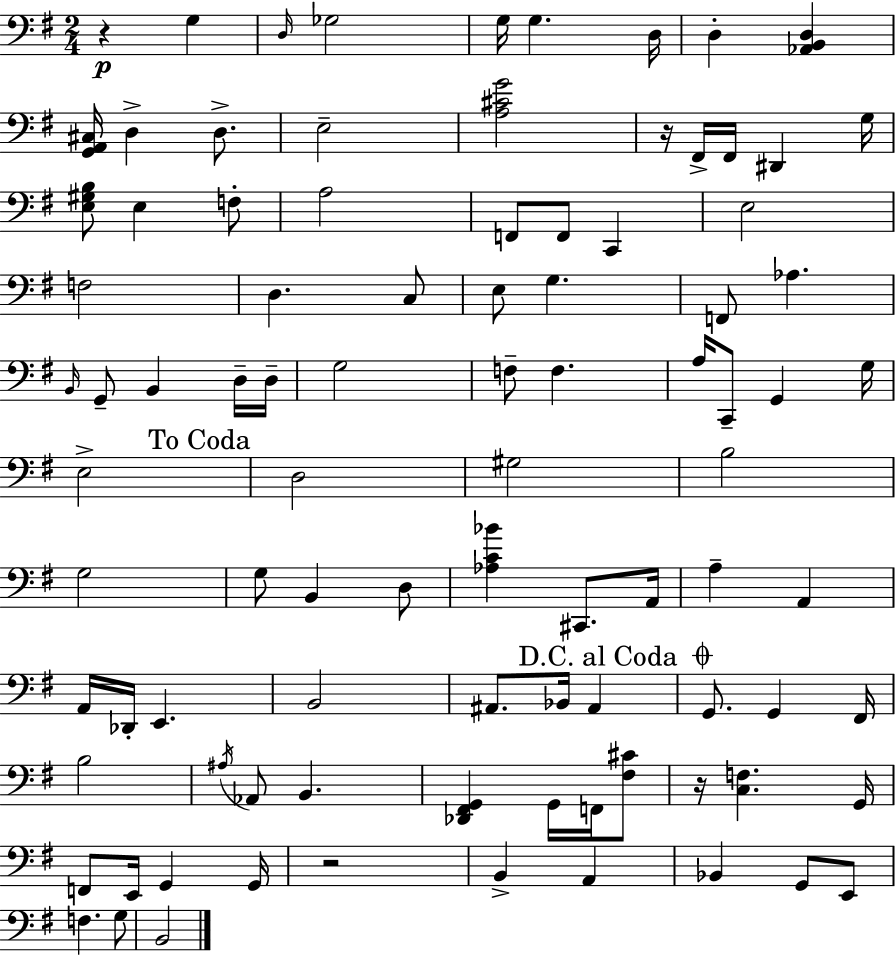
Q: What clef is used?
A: bass